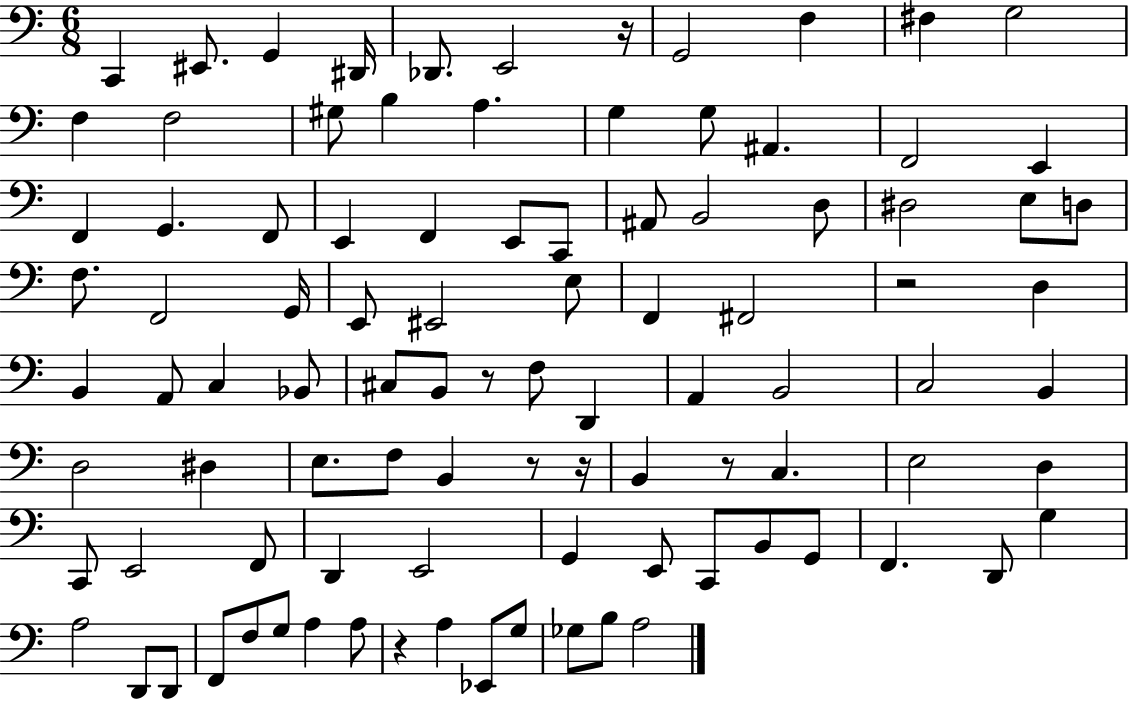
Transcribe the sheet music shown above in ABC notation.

X:1
T:
M:6/8
L:1/8
K:C clef=bass
C,,2 ^E,,3/2 G,,2 ^D,,/2 | _D,,3/2 E,,4 z/2 | G,,4 F,2 | ^F,2 G,4 |
F,2 F,4 | ^G, B,2 A,3 | G,2 G, ^A,,3 | F,,4 E,,2 |
F,,2 G,,3 F,, | E,,2 F,,2 E,, C,, | ^A,, B,,4 D, | ^D,4 E, =D, |
F,3/2 F,,4 G,,/2 | E,, ^E,,4 =E, | F,,2 ^F,,4 | z4 D,2 |
B,,2 A,, C,2 _B,, | ^C, B,, z F, D,,2 | A,,2 B,,4 | C,4 B,,2 |
D,4 ^D,2 | E,3/2 F, B,,2 z z/2 | B,,2 z C,3 | E,4 D,2 |
C,, E,,4 F,, | D,,2 E,,4 | G,,2 E,, C,, B,, G,, | F,,3 D,, G,2 |
A,4 D,, D,, | F,, F, G, A,2 A, | z2 A,2 _E,, G, | _G, B, A,4 |]